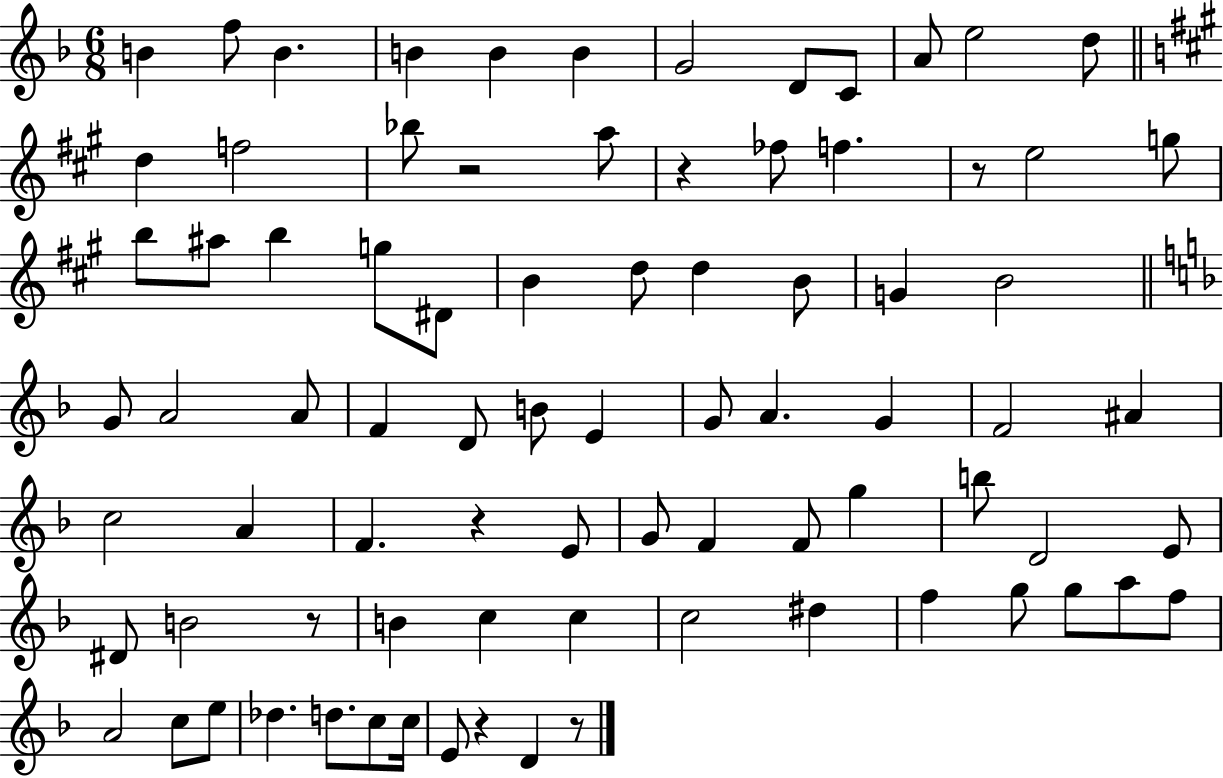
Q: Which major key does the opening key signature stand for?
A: F major